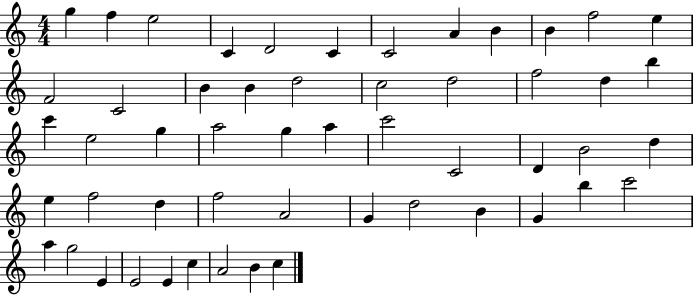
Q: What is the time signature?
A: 4/4